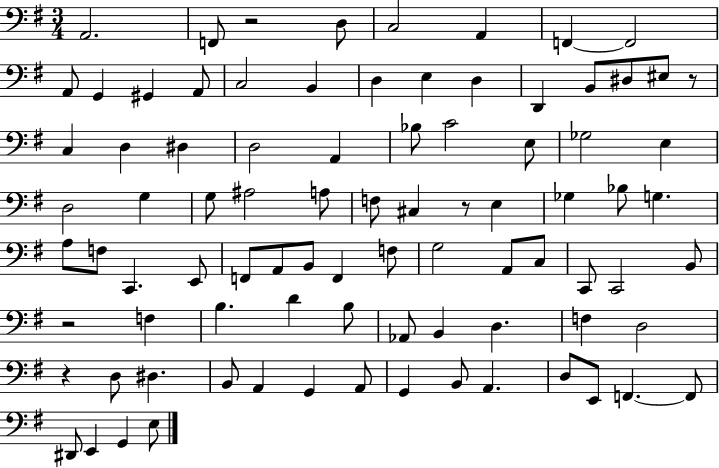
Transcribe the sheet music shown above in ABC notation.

X:1
T:
M:3/4
L:1/8
K:G clef=bass
A,,6 | =F,, z4 D, | C,4 A,,2 | =F,,2- =F,,4 |
A,, G,,2 ^G,,2 A,, | C,4 B,,2 | D,2 E,2 D,2 | D,,2 B,, ^D, ^E, z |
C,2 D,2 ^D,2 | D,4 A,,2 | _B, C4 E, | _G,4 E,2 |
D,4 G,2 | G, ^A,4 =A, | =F, ^C,2 z E,2 | _G,2 _B, =G,3 |
A, =F, C,,3 E,, | =F,, A,, B,, =F,,2 =F, | G,4 A,, C, | C,, C,,4 B,, |
z4 =F,2 | B,3 D2 B, | _A,, B,,2 D,3 | =F,2 D,4 |
z2 D, ^D,3 | B,, A,,2 G,,2 A,, | G,,2 B,, A,,3 | D, E,, =F,,3- =F,, |
^D,, E,,2 G,,2 E, |]